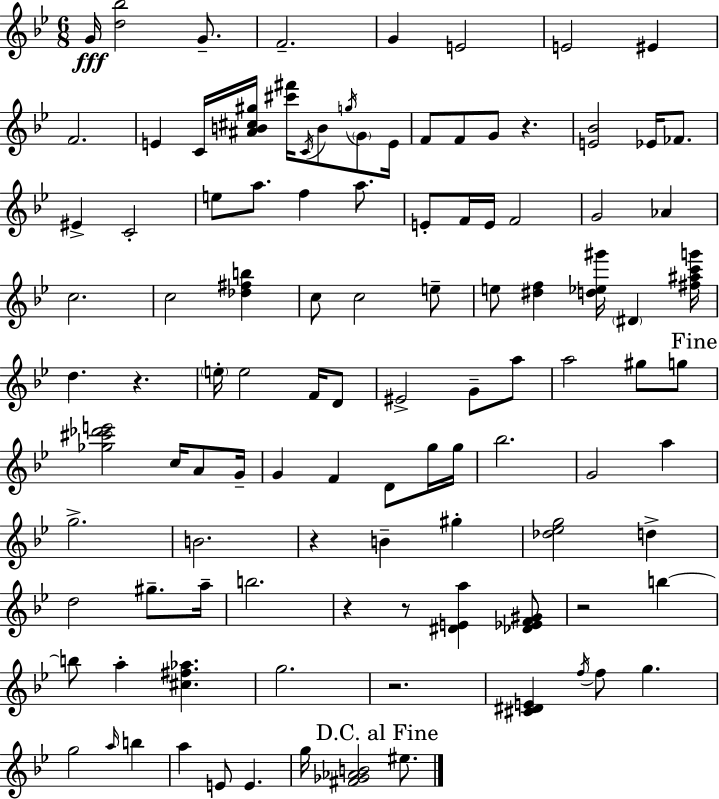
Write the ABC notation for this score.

X:1
T:
M:6/8
L:1/8
K:Bb
!fff!G/2 [db]4 !tenuto!G3/2 | !tenuto!F6 | G2 =E4 | =E4 ^E2 |
F6 | =E2 C/2 [^A=B^c^g]/2 [^c'^f']/2 {/=C/2} =B {/=g/2} =G =E/2 | F F G z3 | [=EB]4 _E/2 _F3/2 |
!accent!^E2 .C4 | =e a3/2 f2 a3/2 | .=E F/2 =E/2 F4 | G4 _A2 |
c6 | c4 [_d^f=b]2 | c c4 !tenuto!=e | =e [^df]2 [=d_e^g']/2 ^D2 [^f^ac'=g']/2 |
d3 z3 | .=e/2 =e4 F/2 D | !accent!^E4 !tenuto!G a | a4 ^g =g "^Fine"|
[_g^c'_d'=e']4 =c/2 A !tenuto!=G/2 | G2 F2 D g/2 g/2 | b6 | G4 a2 |
!accent!g6 | =B6 | z2 !tenuto!=B2 .^g2 | [_deg]4 !accent!=d2 |
d4 !tenuto!^g3/2 !tenuto!a/2 | =b6 | z2 z [^D=Ea]2 [_D_EF^G] | z4 =b2- |
=b .a2 [^c^f_a]3 | g6 | z6 | [^C^D=E]2 {/f/2} f g3 |
g4 {a/2} =b2 | a2 =E =E3 | g/2 [^F_G_A=B]4 ^e3/2 "^D.C. al Fine"|]